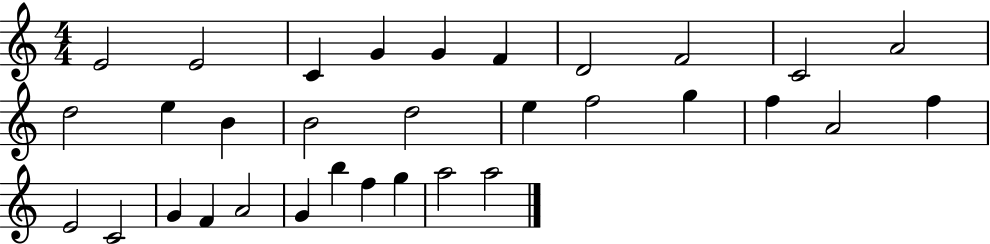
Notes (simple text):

E4/h E4/h C4/q G4/q G4/q F4/q D4/h F4/h C4/h A4/h D5/h E5/q B4/q B4/h D5/h E5/q F5/h G5/q F5/q A4/h F5/q E4/h C4/h G4/q F4/q A4/h G4/q B5/q F5/q G5/q A5/h A5/h